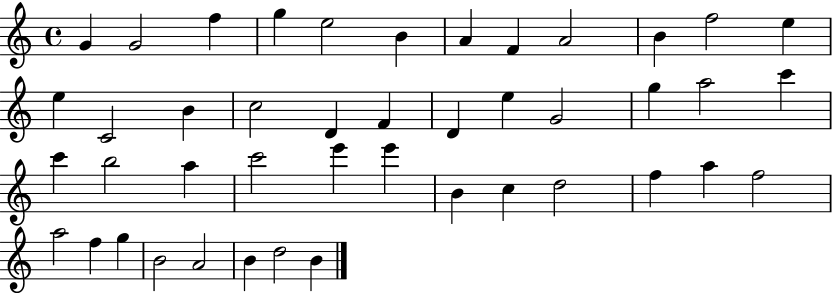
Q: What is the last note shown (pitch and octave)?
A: B4